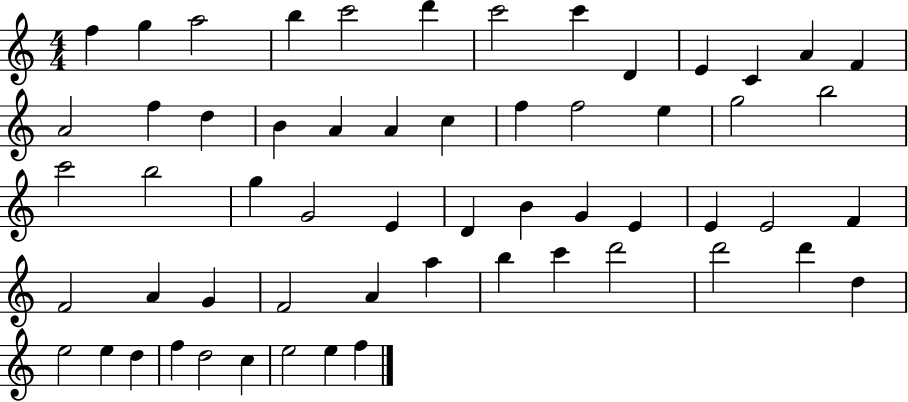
F5/q G5/q A5/h B5/q C6/h D6/q C6/h C6/q D4/q E4/q C4/q A4/q F4/q A4/h F5/q D5/q B4/q A4/q A4/q C5/q F5/q F5/h E5/q G5/h B5/h C6/h B5/h G5/q G4/h E4/q D4/q B4/q G4/q E4/q E4/q E4/h F4/q F4/h A4/q G4/q F4/h A4/q A5/q B5/q C6/q D6/h D6/h D6/q D5/q E5/h E5/q D5/q F5/q D5/h C5/q E5/h E5/q F5/q